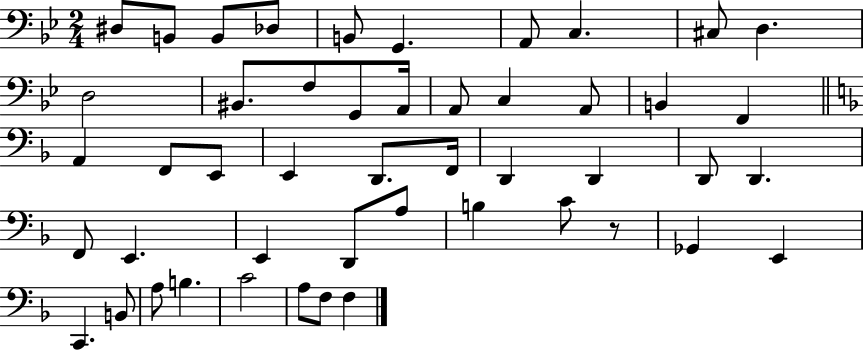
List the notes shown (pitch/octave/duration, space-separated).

D#3/e B2/e B2/e Db3/e B2/e G2/q. A2/e C3/q. C#3/e D3/q. D3/h B#2/e. F3/e G2/e A2/s A2/e C3/q A2/e B2/q F2/q A2/q F2/e E2/e E2/q D2/e. F2/s D2/q D2/q D2/e D2/q. F2/e E2/q. E2/q D2/e A3/e B3/q C4/e R/e Gb2/q E2/q C2/q. B2/e A3/e B3/q. C4/h A3/e F3/e F3/q